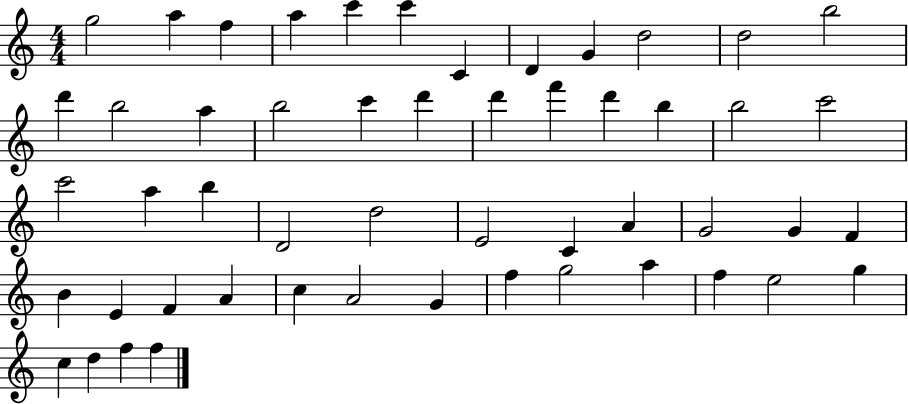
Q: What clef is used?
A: treble